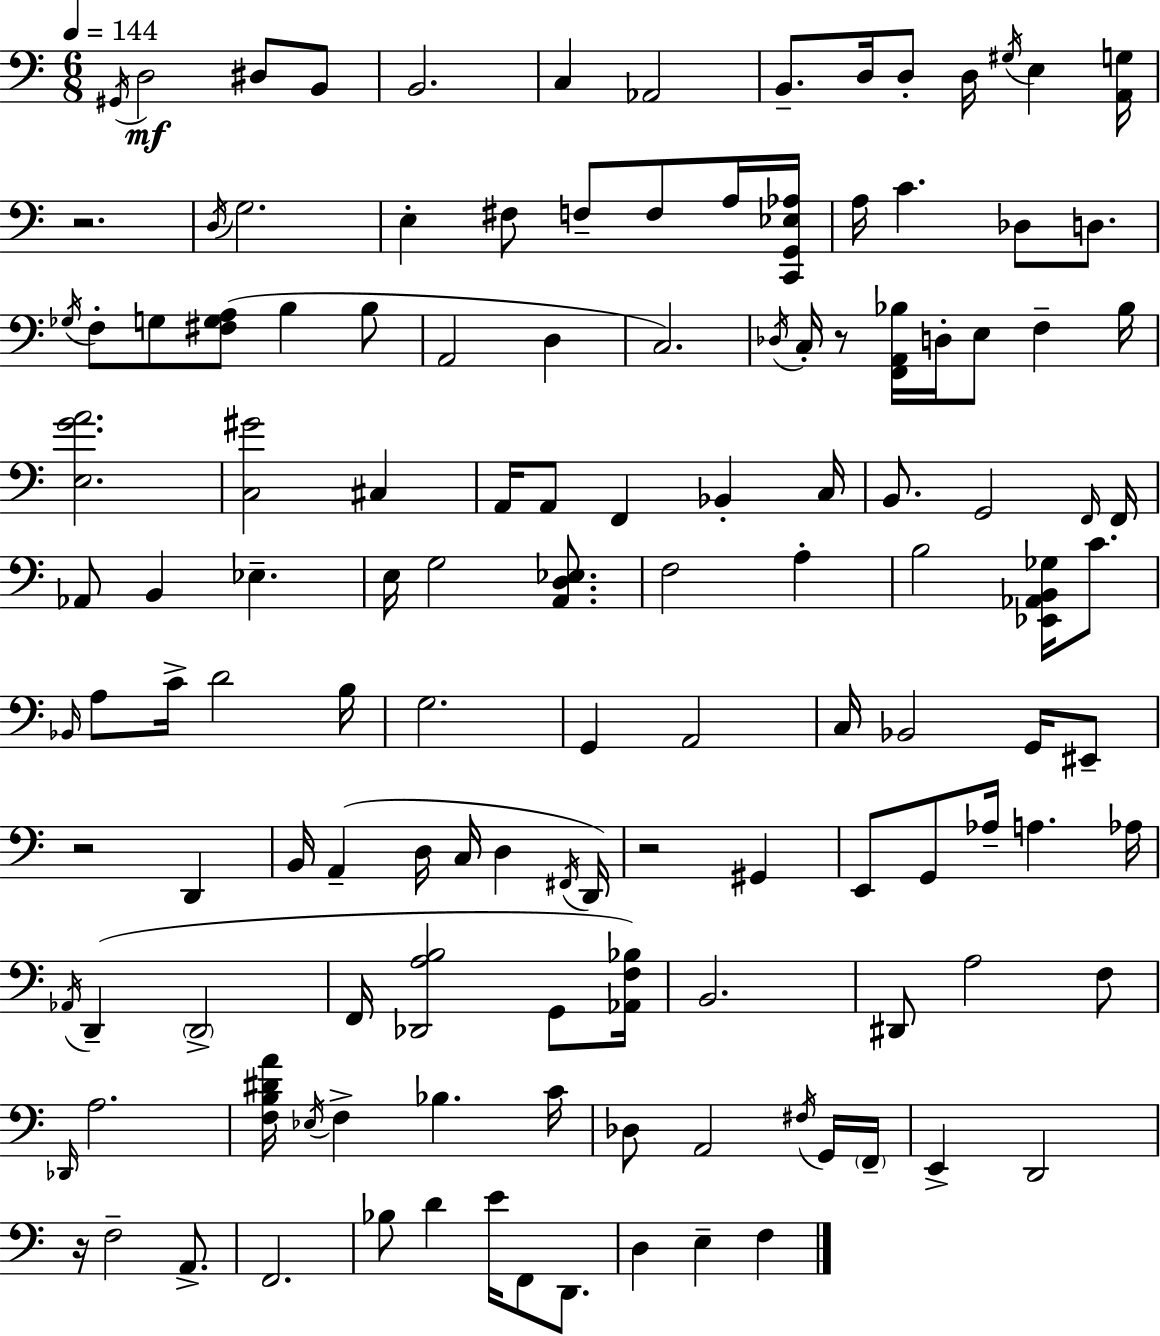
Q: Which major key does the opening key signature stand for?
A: C major